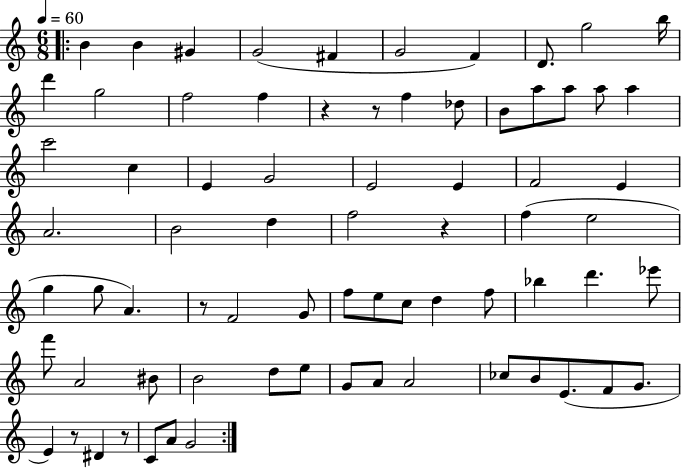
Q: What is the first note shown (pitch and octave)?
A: B4